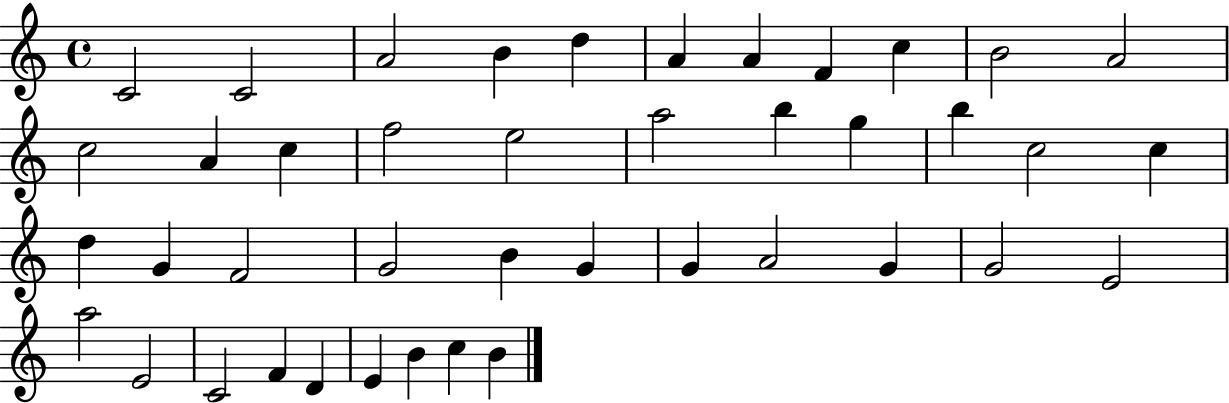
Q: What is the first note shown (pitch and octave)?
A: C4